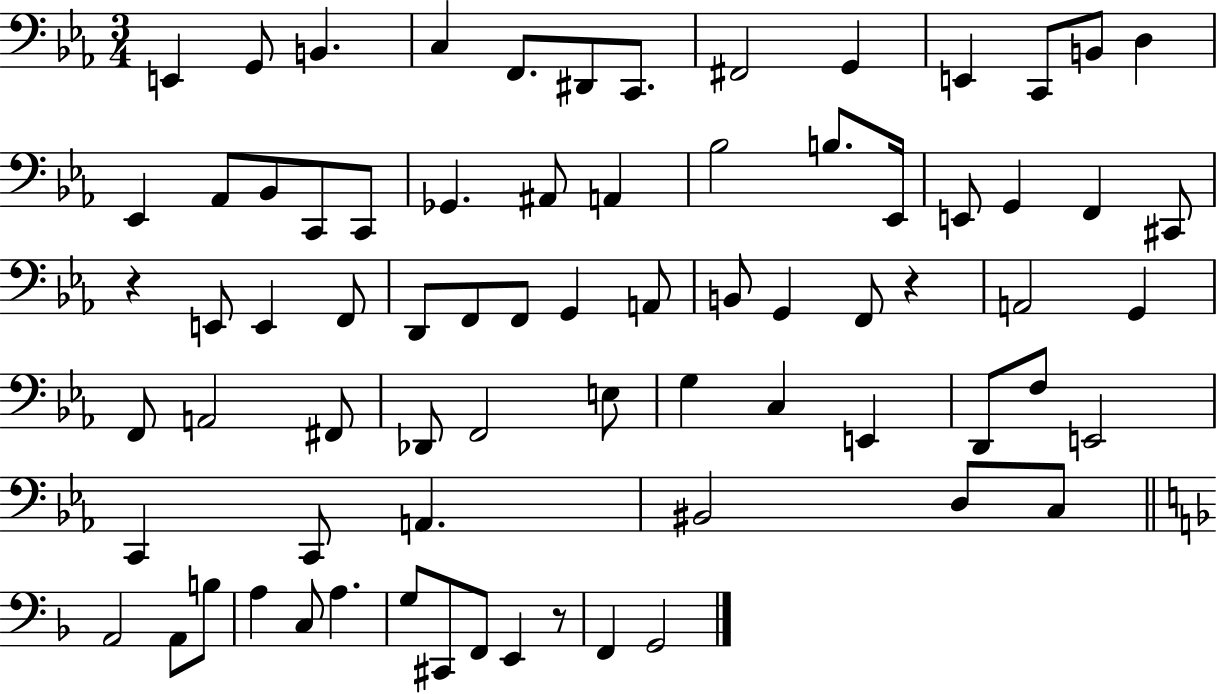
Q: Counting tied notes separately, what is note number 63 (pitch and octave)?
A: A3